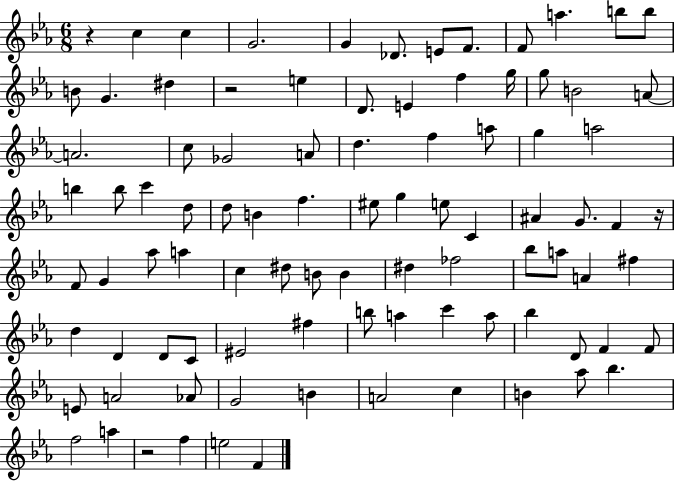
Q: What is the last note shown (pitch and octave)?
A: F4